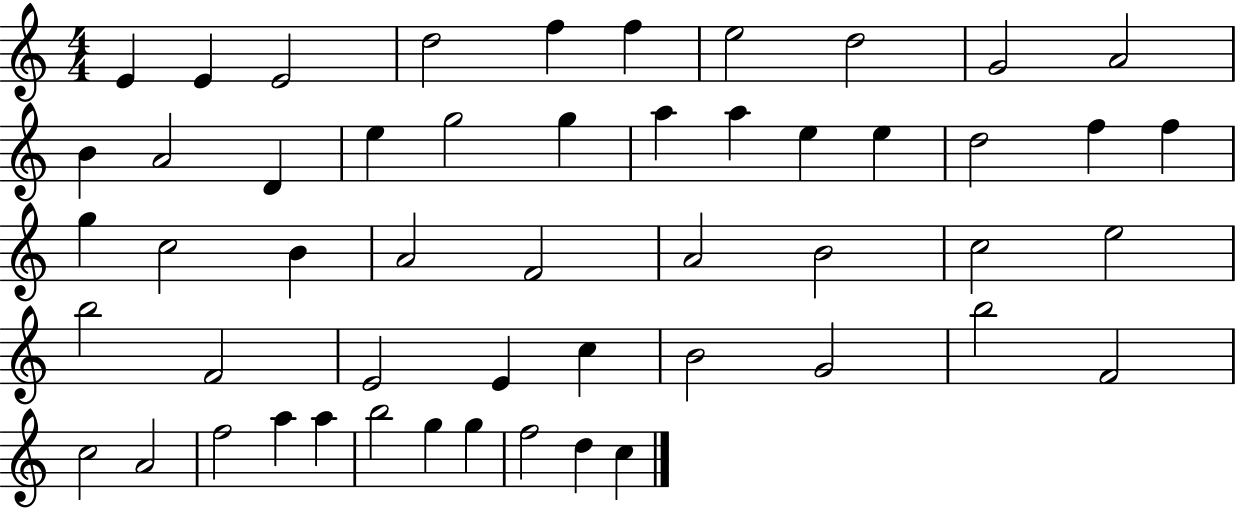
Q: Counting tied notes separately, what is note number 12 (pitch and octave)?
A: A4